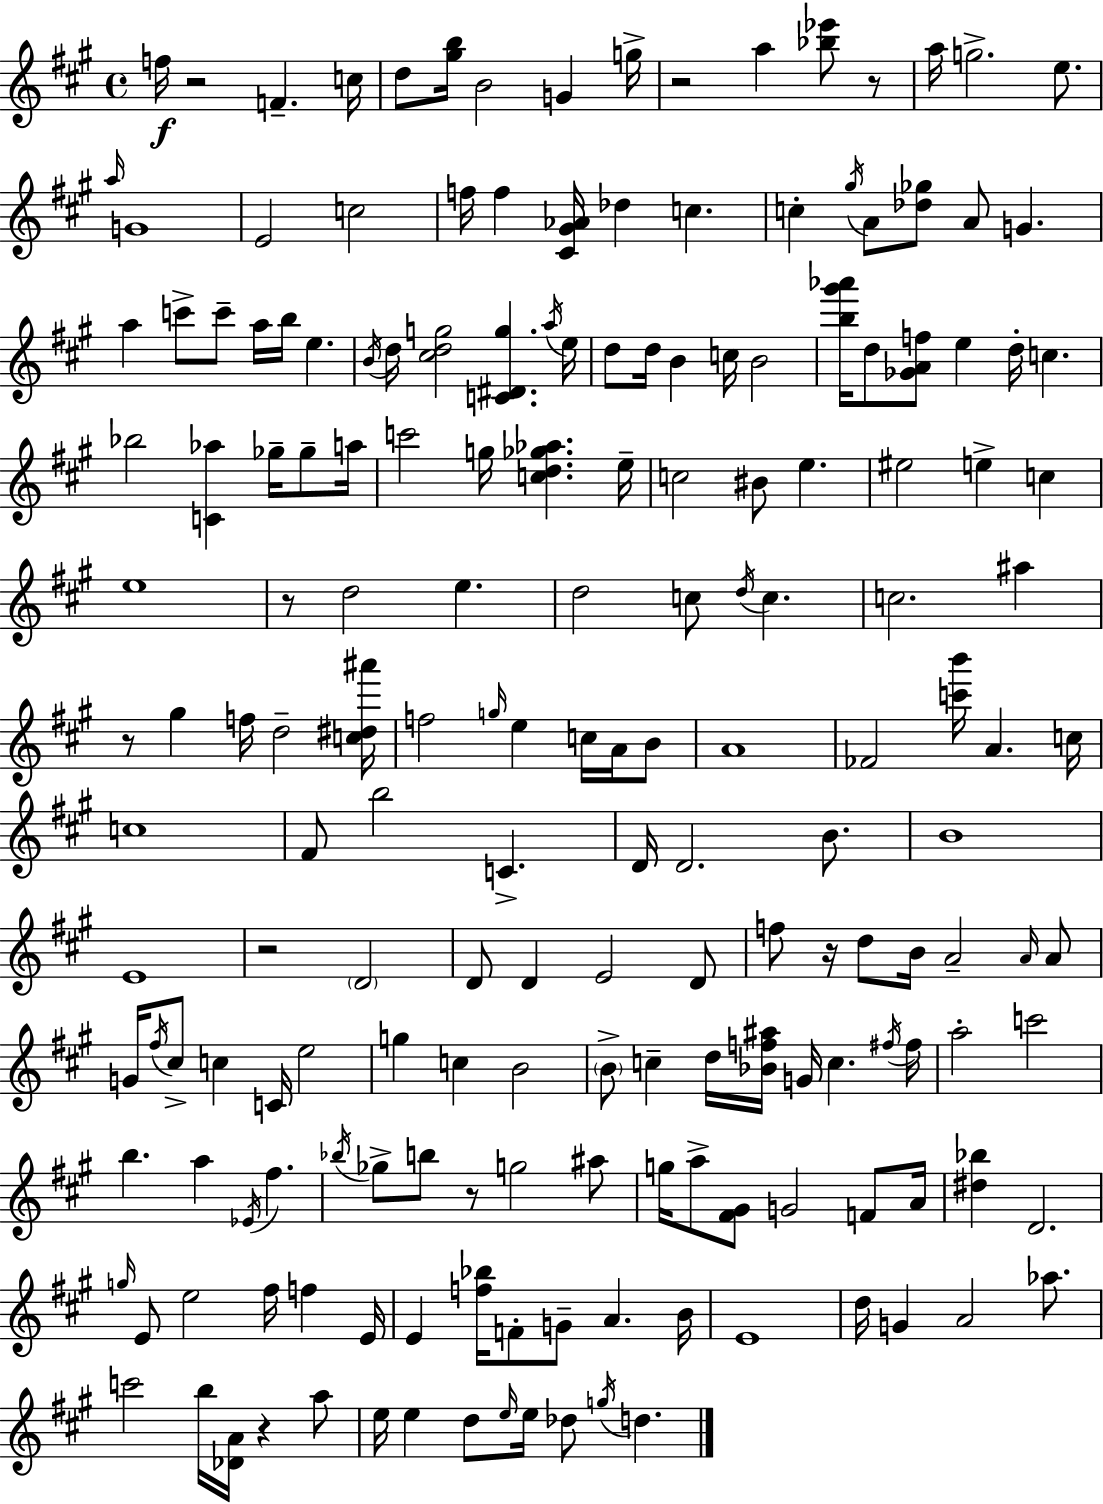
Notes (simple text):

F5/s R/h F4/q. C5/s D5/e [G#5,B5]/s B4/h G4/q G5/s R/h A5/q [Bb5,Eb6]/e R/e A5/s G5/h. E5/e. {A5/s} G4/w E4/h C5/h F5/s F5/q [C#4,G#4,Ab4]/s Db5/q C5/q. C5/q {G#5/s} A4/e [Db5,Gb5]/e A4/e G4/q. A5/q C6/e C6/e A5/s B5/s E5/q. {B4/s} D5/s [C#5,D5,G5]/h [C4,D#4,G5]/q. {A5/s} E5/s D5/e D5/s B4/q C5/s B4/h [B5,G#6,Ab6]/s D5/e [Gb4,A4,F5]/e E5/q D5/s C5/q. Bb5/h [C4,Ab5]/q Gb5/s Gb5/e A5/s C6/h G5/s [C5,D5,Gb5,Ab5]/q. E5/s C5/h B#4/e E5/q. E#5/h E5/q C5/q E5/w R/e D5/h E5/q. D5/h C5/e {D5/s} C5/q. C5/h. A#5/q R/e G#5/q F5/s D5/h [C5,D#5,A#6]/s F5/h {G5/s} E5/q C5/s A4/s B4/e A4/w Fb4/h [C6,B6]/s A4/q. C5/s C5/w F#4/e B5/h C4/q. D4/s D4/h. B4/e. B4/w E4/w R/h D4/h D4/e D4/q E4/h D4/e F5/e R/s D5/e B4/s A4/h {A4/s} A4/e G4/s {F#5/s} C#5/e C5/q C4/s E5/h G5/q C5/q B4/h B4/e C5/q D5/s [Bb4,F5,A#5]/s G4/s C5/q. {F#5/s} F#5/s A5/h C6/h B5/q. A5/q {Eb4/s} F#5/q. {Bb5/s} Gb5/e B5/e R/e G5/h A#5/e G5/s A5/e [F#4,G#4]/e G4/h F4/e A4/s [D#5,Bb5]/q D4/h. {G5/s} E4/e E5/h F#5/s F5/q E4/s E4/q [F5,Bb5]/s F4/e G4/e A4/q. B4/s E4/w D5/s G4/q A4/h Ab5/e. C6/h B5/s [Db4,A4]/s R/q A5/e E5/s E5/q D5/e {E5/s} E5/s Db5/e {G5/s} D5/q.